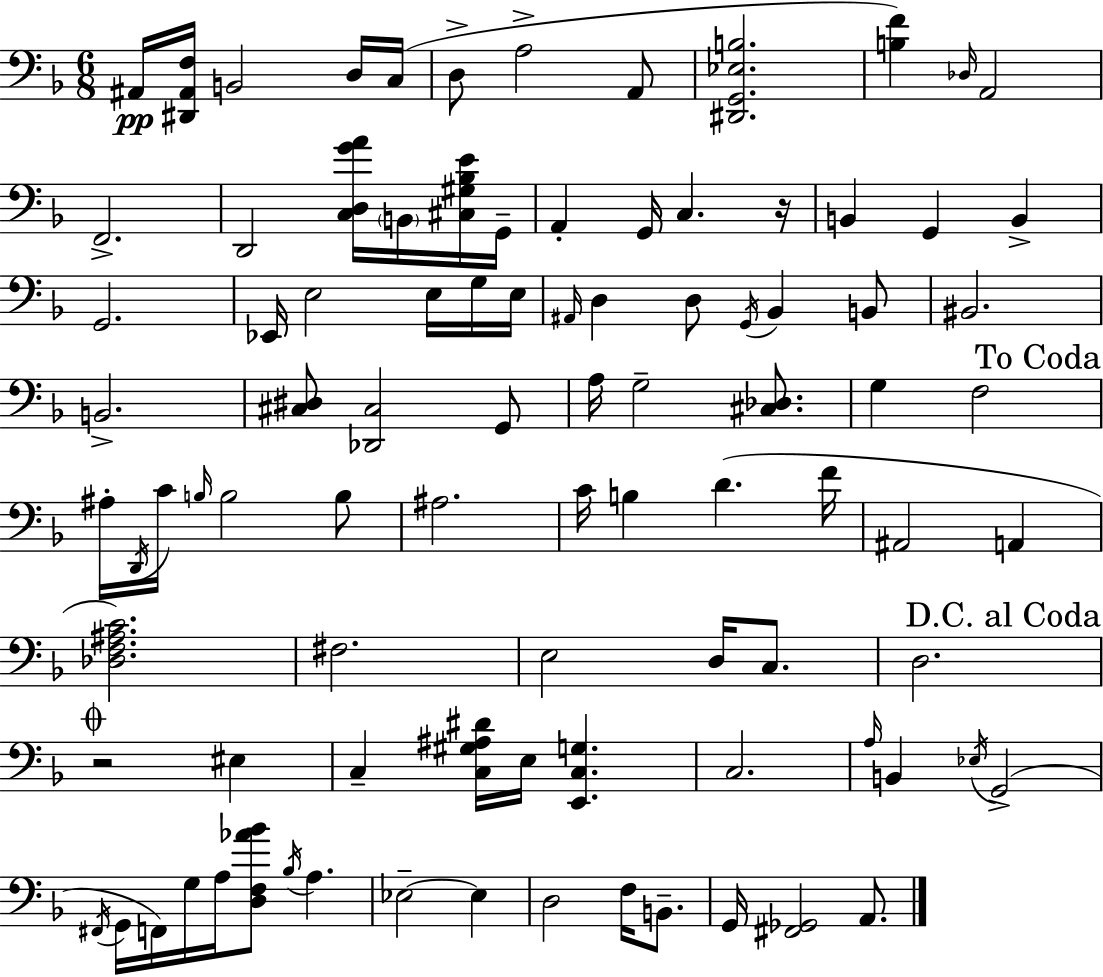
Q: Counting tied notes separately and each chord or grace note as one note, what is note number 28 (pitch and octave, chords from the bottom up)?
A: E3